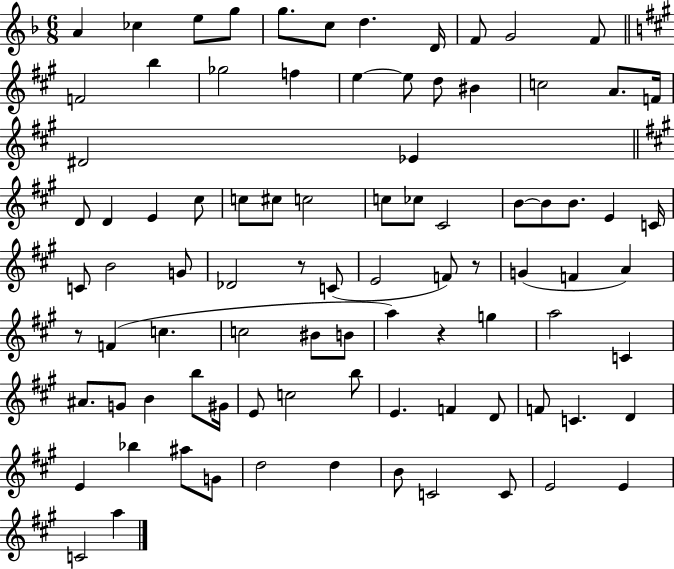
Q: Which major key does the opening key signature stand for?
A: F major